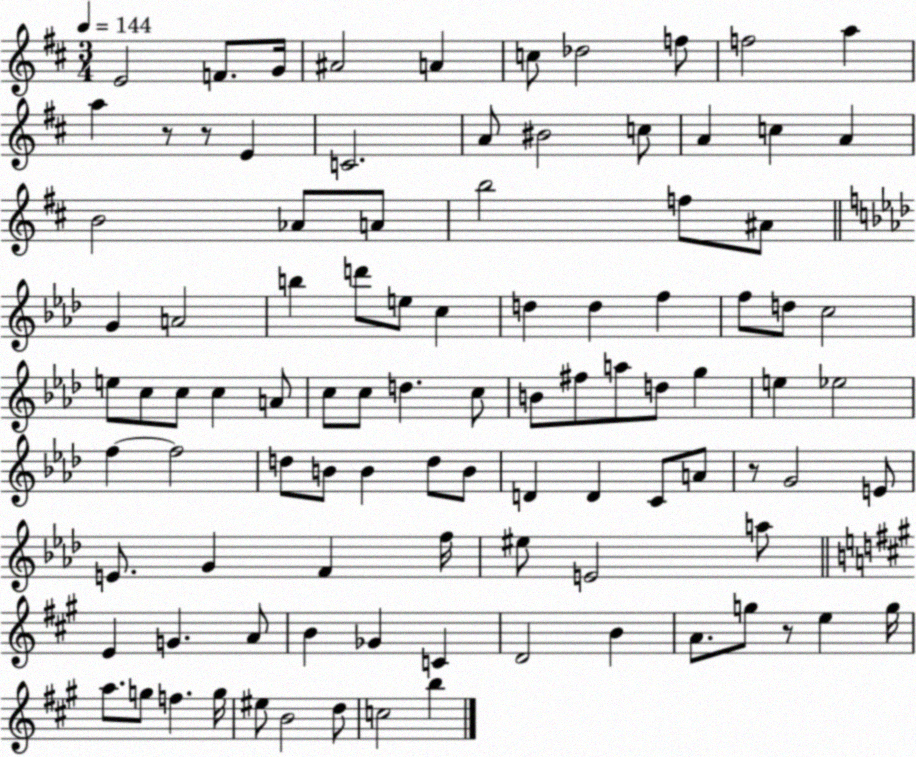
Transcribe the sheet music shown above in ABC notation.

X:1
T:
M:3/4
L:1/8
Q:1/4=144
K:D
E4 =F3/2 G/2 | ^A4 =A2 | =c _d4 =f | =f4 a2 |
a2 z z E2 | =C6 | A ^B4 =c | A2 =c2 A2 |
B4 _A =A | b4 =f ^A ||
K:Ab
G2 =A4 | =b2 =d' =e c2 | =d2 =d2 f2 | f =d c4 |
=e c c c2 =A | c c =d3 c | =B ^f =a =d g2 | =e2 _e4 |
f2- f4 | =d =B =B2 =d =B | =D2 =D2 C =A | z G4 =E |
=E3/2 G2 F2 f/2 | ^e =E4 =a ||
K:A
E2 =G3 A | B2 _G2 =C2 | D4 B2 | A3/2 =g z e2 =g/2 |
a3/2 =g =f3 =g/2 | ^e B4 d | =c4 b2 |]